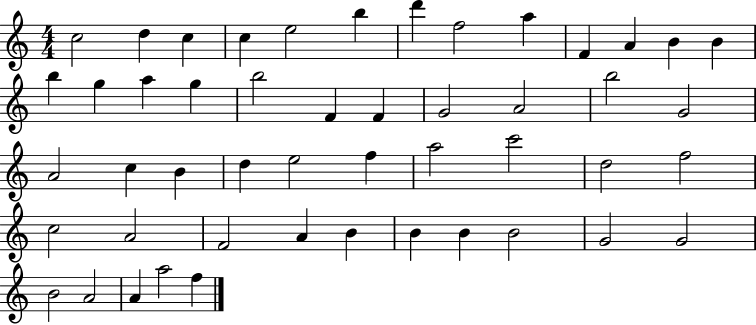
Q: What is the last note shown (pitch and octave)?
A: F5